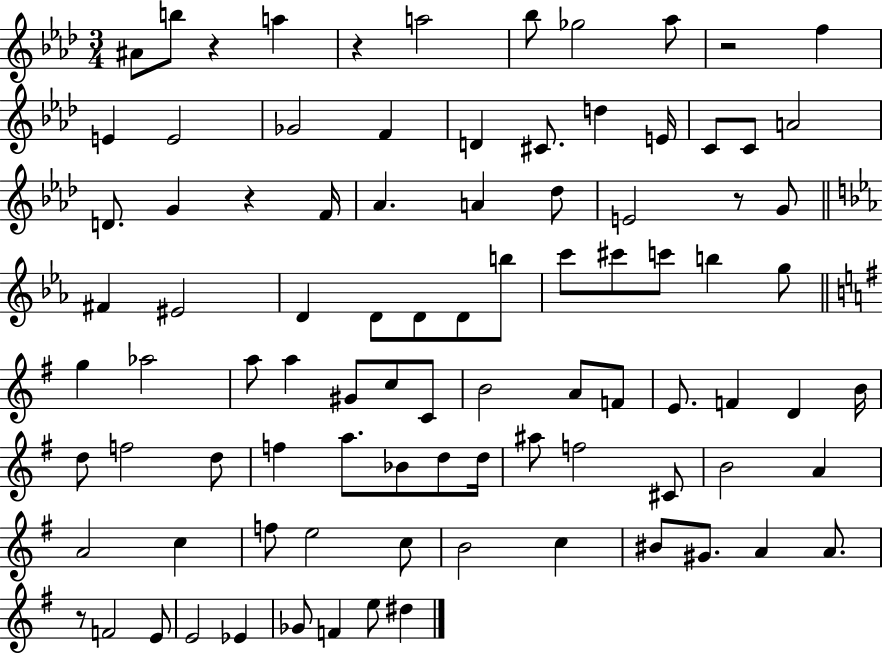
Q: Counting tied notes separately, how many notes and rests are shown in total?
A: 91